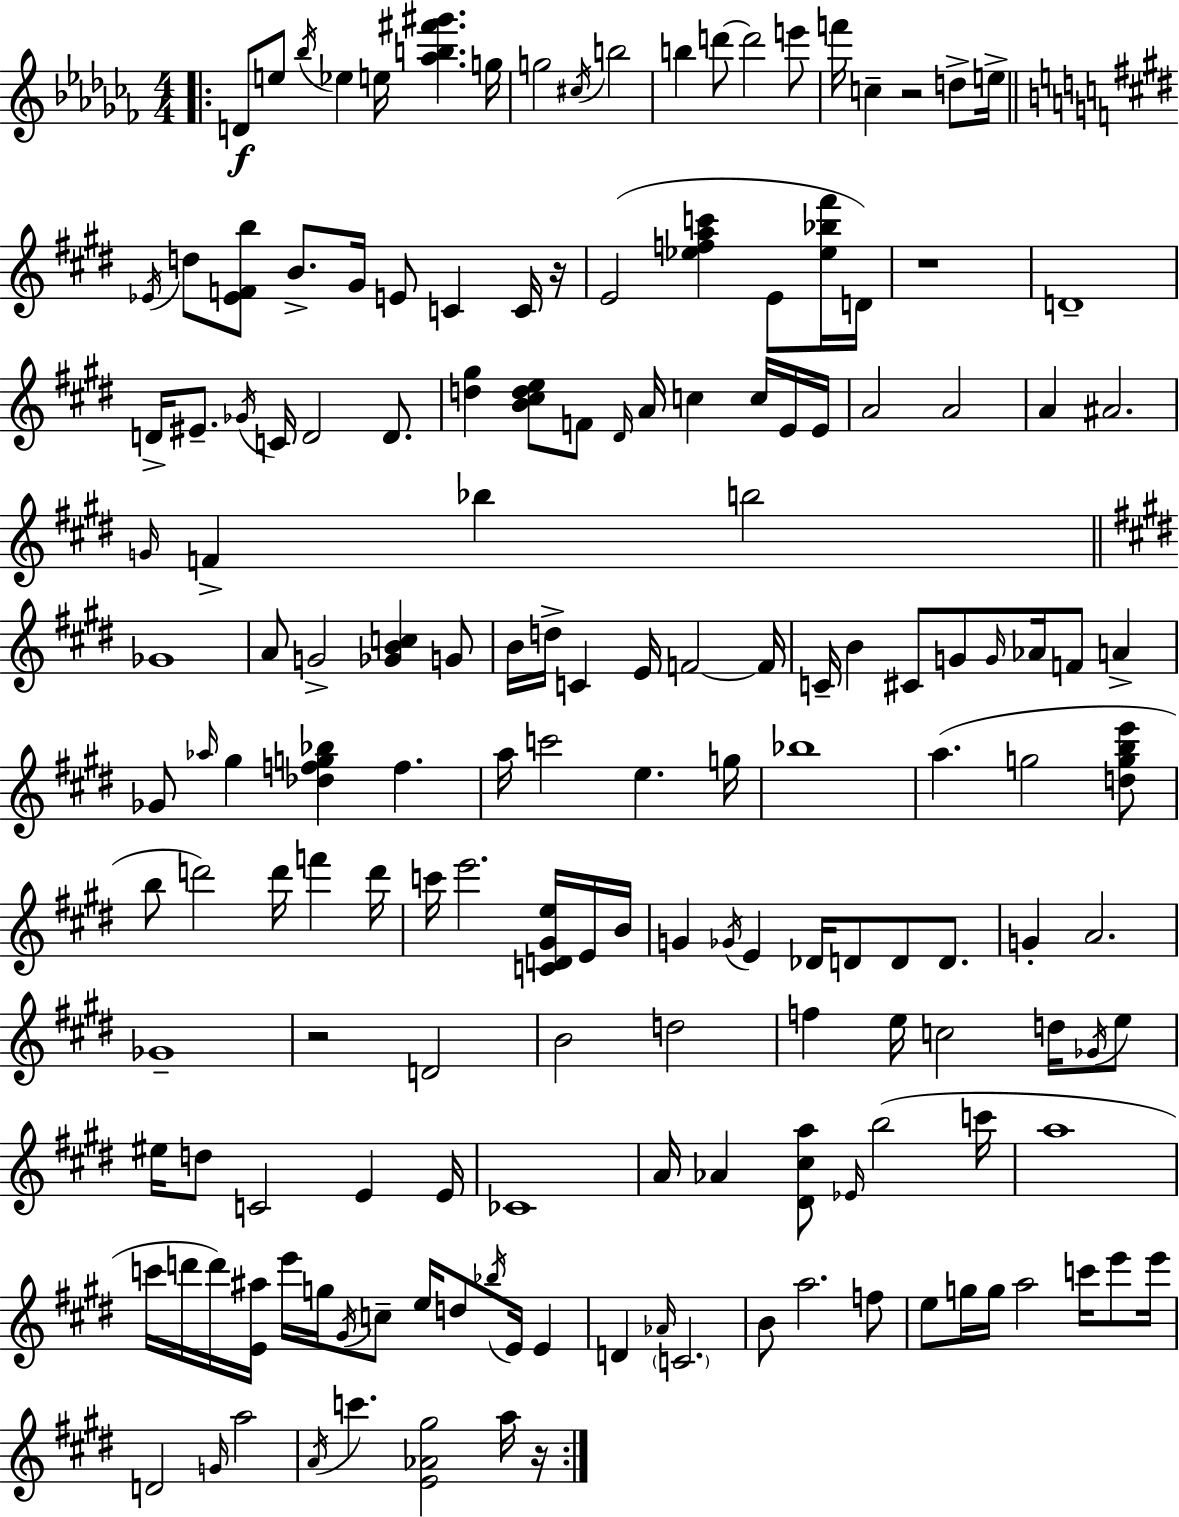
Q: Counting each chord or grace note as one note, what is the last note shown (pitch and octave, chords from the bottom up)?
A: A5